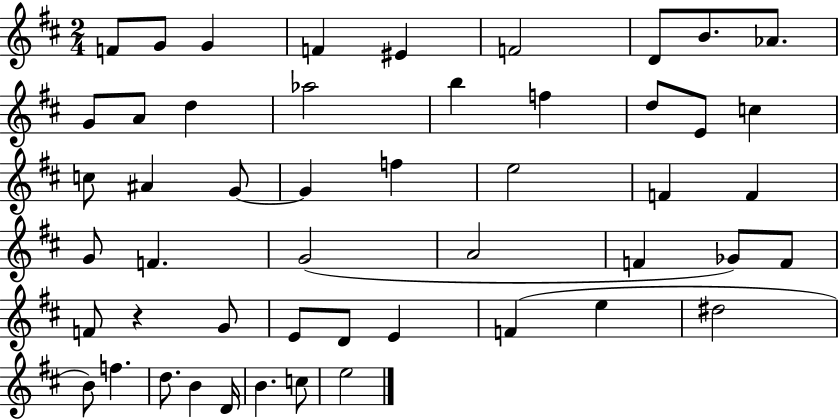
F4/e G4/e G4/q F4/q E#4/q F4/h D4/e B4/e. Ab4/e. G4/e A4/e D5/q Ab5/h B5/q F5/q D5/e E4/e C5/q C5/e A#4/q G4/e G4/q F5/q E5/h F4/q F4/q G4/e F4/q. G4/h A4/h F4/q Gb4/e F4/e F4/e R/q G4/e E4/e D4/e E4/q F4/q E5/q D#5/h B4/e F5/q. D5/e. B4/q D4/s B4/q. C5/e E5/h